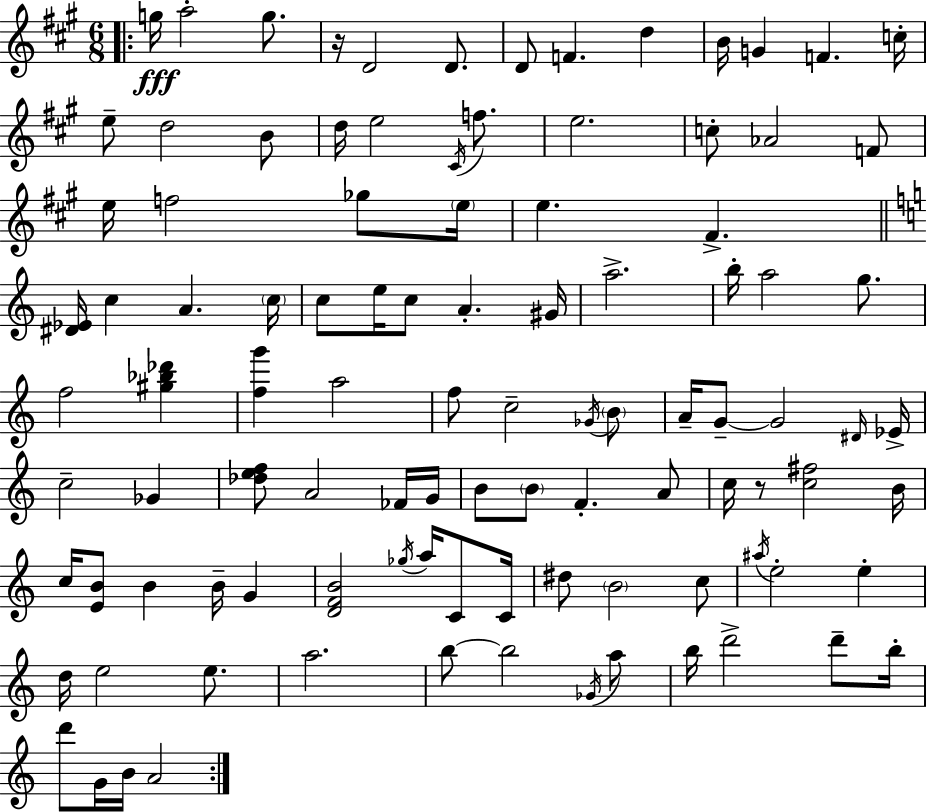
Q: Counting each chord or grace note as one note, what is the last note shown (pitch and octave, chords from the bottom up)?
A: A4